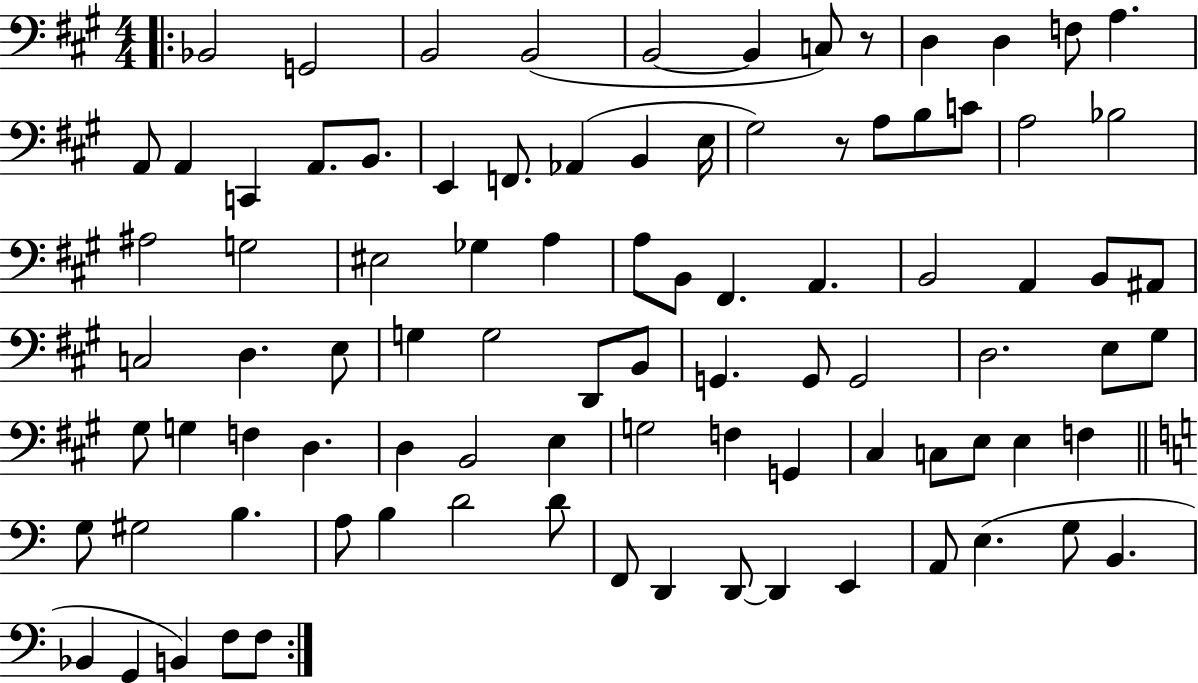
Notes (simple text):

Bb2/h G2/h B2/h B2/h B2/h B2/q C3/e R/e D3/q D3/q F3/e A3/q. A2/e A2/q C2/q A2/e. B2/e. E2/q F2/e. Ab2/q B2/q E3/s G#3/h R/e A3/e B3/e C4/e A3/h Bb3/h A#3/h G3/h E#3/h Gb3/q A3/q A3/e B2/e F#2/q. A2/q. B2/h A2/q B2/e A#2/e C3/h D3/q. E3/e G3/q G3/h D2/e B2/e G2/q. G2/e G2/h D3/h. E3/e G#3/e G#3/e G3/q F3/q D3/q. D3/q B2/h E3/q G3/h F3/q G2/q C#3/q C3/e E3/e E3/q F3/q G3/e G#3/h B3/q. A3/e B3/q D4/h D4/e F2/e D2/q D2/e D2/q E2/q A2/e E3/q. G3/e B2/q. Bb2/q G2/q B2/q F3/e F3/e